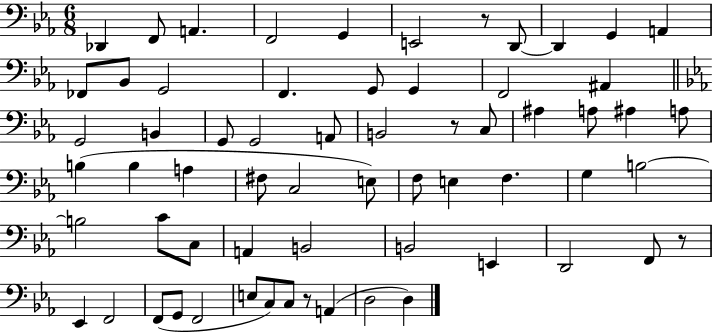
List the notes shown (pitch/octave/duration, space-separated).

Db2/q F2/e A2/q. F2/h G2/q E2/h R/e D2/e D2/q G2/q A2/q Fb2/e Bb2/e G2/h F2/q. G2/e G2/q F2/h A#2/q G2/h B2/q G2/e G2/h A2/e B2/h R/e C3/e A#3/q A3/e A#3/q A3/e B3/q B3/q A3/q F#3/e C3/h E3/e F3/e E3/q F3/q. G3/q B3/h B3/h C4/e C3/e A2/q B2/h B2/h E2/q D2/h F2/e R/e Eb2/q F2/h F2/e G2/e F2/h E3/e C3/e C3/e R/e A2/q D3/h D3/q